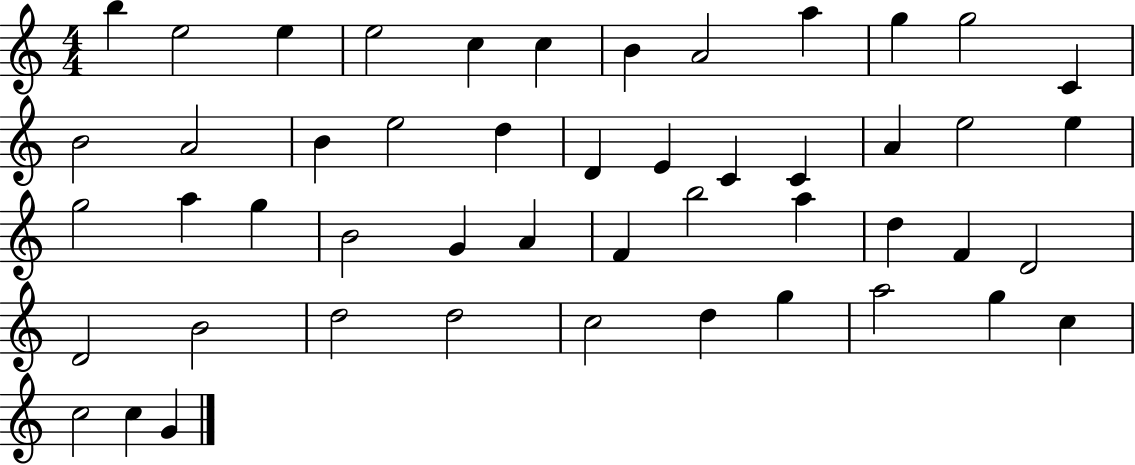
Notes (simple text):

B5/q E5/h E5/q E5/h C5/q C5/q B4/q A4/h A5/q G5/q G5/h C4/q B4/h A4/h B4/q E5/h D5/q D4/q E4/q C4/q C4/q A4/q E5/h E5/q G5/h A5/q G5/q B4/h G4/q A4/q F4/q B5/h A5/q D5/q F4/q D4/h D4/h B4/h D5/h D5/h C5/h D5/q G5/q A5/h G5/q C5/q C5/h C5/q G4/q